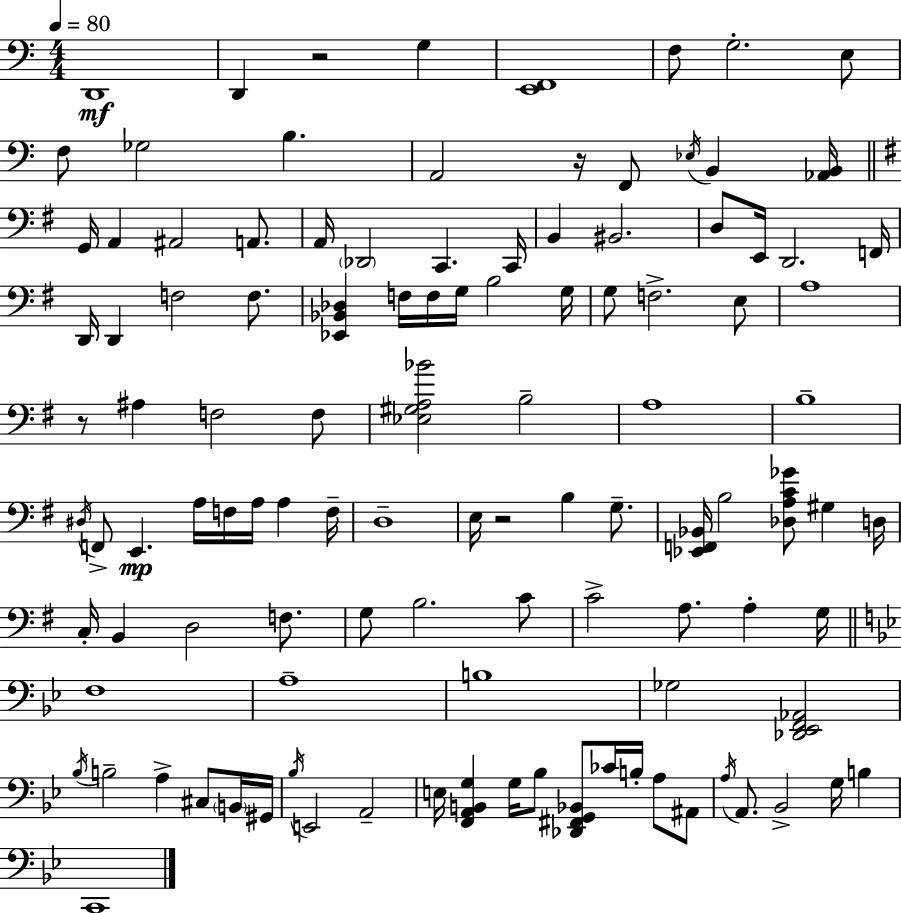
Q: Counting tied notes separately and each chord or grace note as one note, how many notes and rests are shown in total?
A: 111